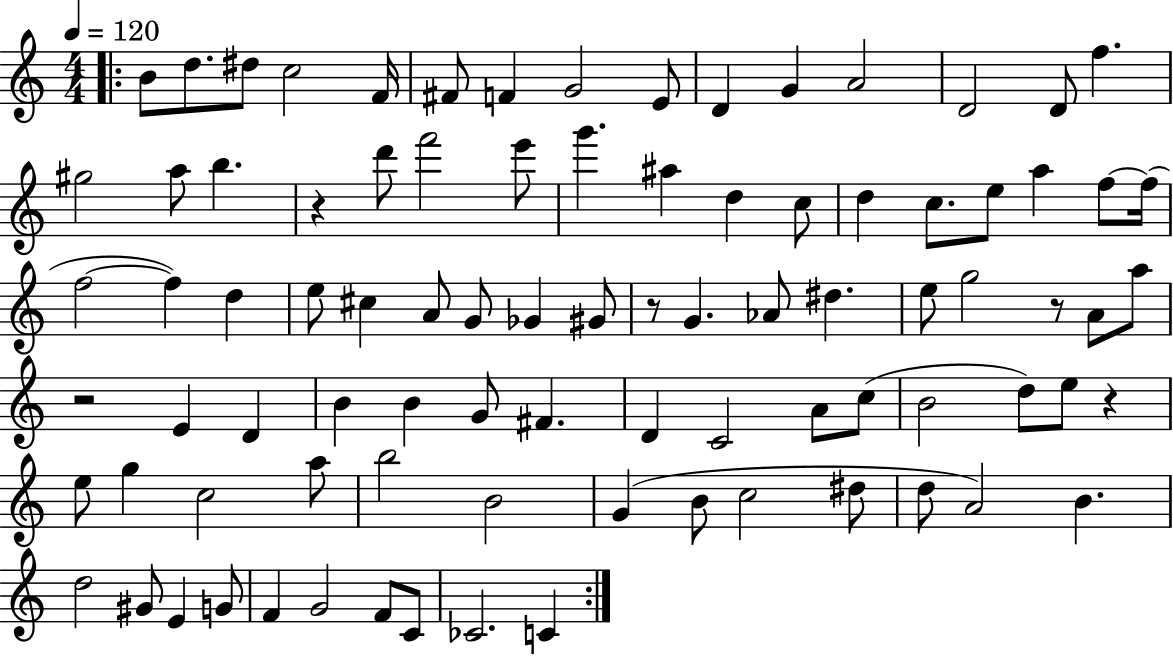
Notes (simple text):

B4/e D5/e. D#5/e C5/h F4/s F#4/e F4/q G4/h E4/e D4/q G4/q A4/h D4/h D4/e F5/q. G#5/h A5/e B5/q. R/q D6/e F6/h E6/e G6/q. A#5/q D5/q C5/e D5/q C5/e. E5/e A5/q F5/e F5/s F5/h F5/q D5/q E5/e C#5/q A4/e G4/e Gb4/q G#4/e R/e G4/q. Ab4/e D#5/q. E5/e G5/h R/e A4/e A5/e R/h E4/q D4/q B4/q B4/q G4/e F#4/q. D4/q C4/h A4/e C5/e B4/h D5/e E5/e R/q E5/e G5/q C5/h A5/e B5/h B4/h G4/q B4/e C5/h D#5/e D5/e A4/h B4/q. D5/h G#4/e E4/q G4/e F4/q G4/h F4/e C4/e Cb4/h. C4/q